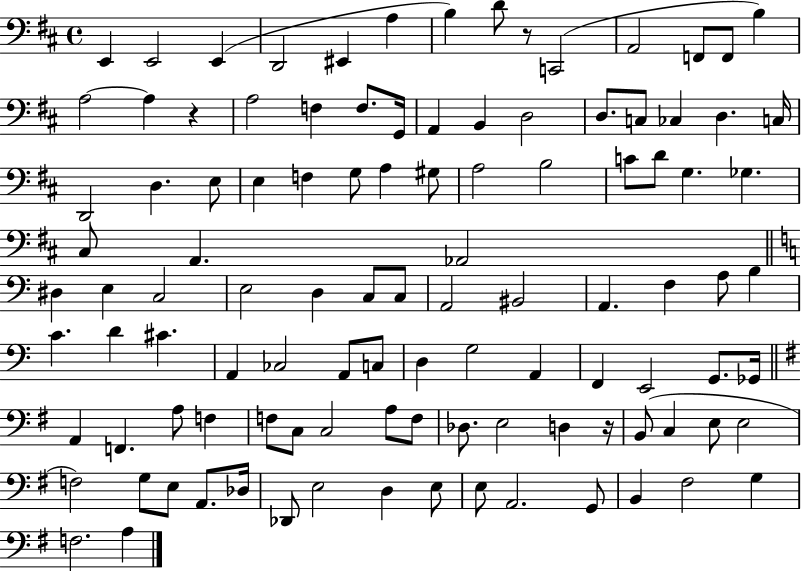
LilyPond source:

{
  \clef bass
  \time 4/4
  \defaultTimeSignature
  \key d \major
  e,4 e,2 e,4( | d,2 eis,4 a4 | b4) d'8 r8 c,2( | a,2 f,8 f,8 b4) | \break a2~ a4 r4 | a2 f4 f8. g,16 | a,4 b,4 d2 | d8. c8 ces4 d4. c16 | \break d,2 d4. e8 | e4 f4 g8 a4 gis8 | a2 b2 | c'8 d'8 g4. ges4. | \break cis8 a,4. aes,2 | \bar "||" \break \key c \major dis4 e4 c2 | e2 d4 c8 c8 | a,2 bis,2 | a,4. f4 a8 b4 | \break c'4. d'4 cis'4. | a,4 ces2 a,8 c8 | d4 g2 a,4 | f,4 e,2 g,8. ges,16 | \break \bar "||" \break \key g \major a,4 f,4. a8 f4 | f8 c8 c2 a8 f8 | des8. e2 d4 r16 | b,8( c4 e8 e2 | \break f2) g8 e8 a,8. des16 | des,8 e2 d4 e8 | e8 a,2. g,8 | b,4 fis2 g4 | \break f2. a4 | \bar "|."
}